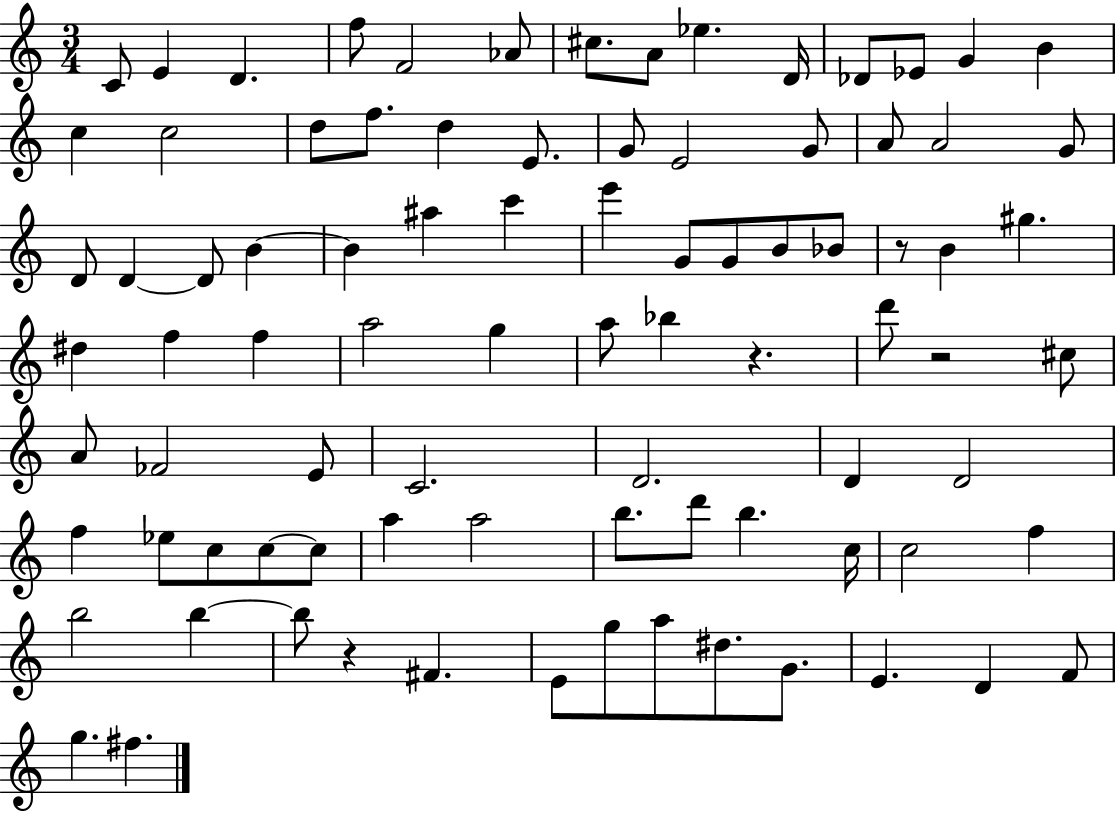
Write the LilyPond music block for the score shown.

{
  \clef treble
  \numericTimeSignature
  \time 3/4
  \key c \major
  c'8 e'4 d'4. | f''8 f'2 aes'8 | cis''8. a'8 ees''4. d'16 | des'8 ees'8 g'4 b'4 | \break c''4 c''2 | d''8 f''8. d''4 e'8. | g'8 e'2 g'8 | a'8 a'2 g'8 | \break d'8 d'4~ d'8 b'4~ | b'4 ais''4 c'''4 | e'''4 g'8 g'8 b'8 bes'8 | r8 b'4 gis''4. | \break dis''4 f''4 f''4 | a''2 g''4 | a''8 bes''4 r4. | d'''8 r2 cis''8 | \break a'8 fes'2 e'8 | c'2. | d'2. | d'4 d'2 | \break f''4 ees''8 c''8 c''8~ c''8 | a''4 a''2 | b''8. d'''8 b''4. c''16 | c''2 f''4 | \break b''2 b''4~ | b''8 r4 fis'4. | e'8 g''8 a''8 dis''8. g'8. | e'4. d'4 f'8 | \break g''4. fis''4. | \bar "|."
}